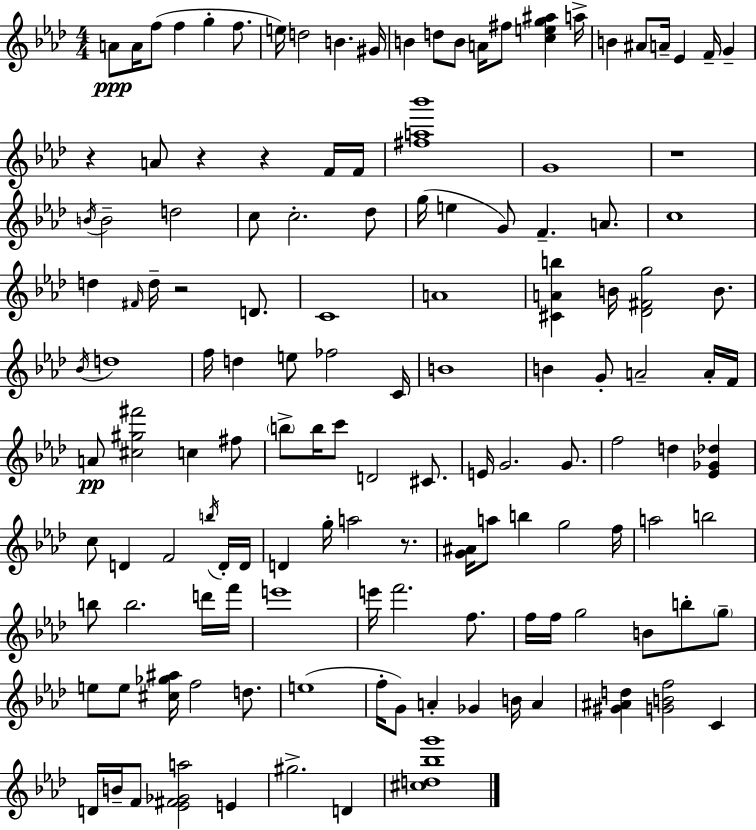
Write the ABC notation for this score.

X:1
T:
M:4/4
L:1/8
K:Ab
!ppp!=A =A/2 (f f2 .g2 f3/2 | =e/2) =d4 =B3 ^G/2 | =B2 =d =B =A/2 ^f [c=eg^a]2 !accent!=a/2 | =B2 ^A !tenuto!=A/2 E2 !tenuto!F/2 !tenuto!G2 |
z2 =A z2 z2 F/2 F/2 | [^f=ab']8 | G8 | z8 |
{/=B/2} !tenuto!=B4 =d4 | c .c6 d | (g/2 =e2 G) !tenuto!F3 =A3/2 | c8 |
=d2 {^F/2} !tenuto!=d/2 z4 =D3/2 | C8 | =A8 | [^C=A=b]2 =B/2 [D^Fg]4 =B3/2 |
{/B/2} =d8 | f/2 =d2 =e _f4 C/2 | =B8 | =B2 .G !tenuto!=A4 .=A/2 F/2 |
!pp!=A [^c^g^f']4 =c2 ^f | !accent!=b =b/2 c' =D4 ^C3/2 | =E/2 G6 G3/2 | f4 =d2 [E_G_d]2 |
c =D2 F4 {/=b/2} .=D/2 =D/2 | =D2 .g/2 =a4 z3/2 | [G^A]/2 =a =b2 g4 f/2 | =a4 =b4 |
=b =b6 =d'/2 f'/2 | =e'8 | =e'/2 f'6 f3/2 | f/2 f/2 g4 =B .=b !tenuto!g |
=e =e [^c_g^a]/2 f4 =d3/2 | (=e8 | .f/2 G) .=A2 _G2 =B/2 =A2 | [^G^A=d]2 [=G=Bf]4 C2 |
=D/2 !tenuto!=B/2 F [E^F_G=a]4 =E2 | !accent!^g6 =D2 | [^c=dbg']8 |]